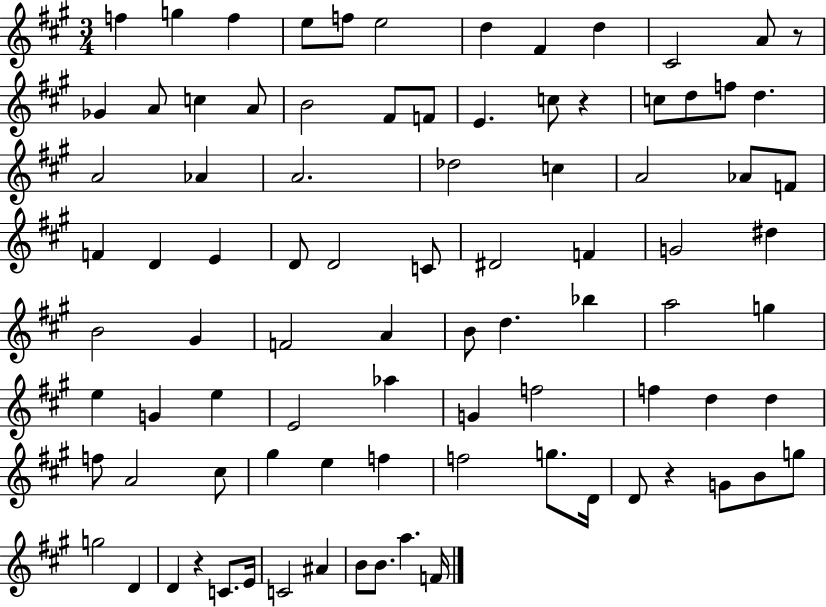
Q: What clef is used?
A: treble